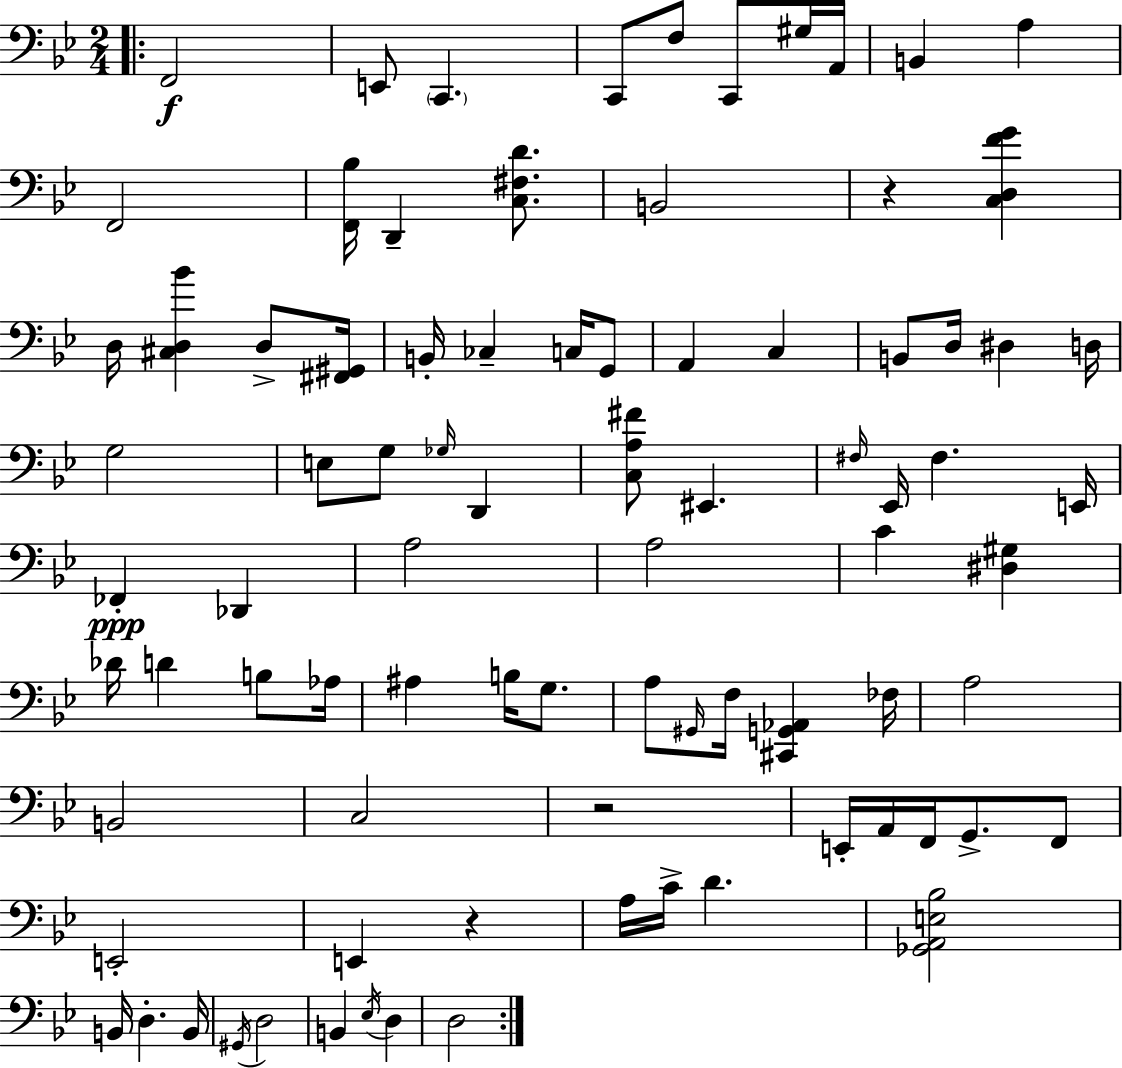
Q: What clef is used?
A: bass